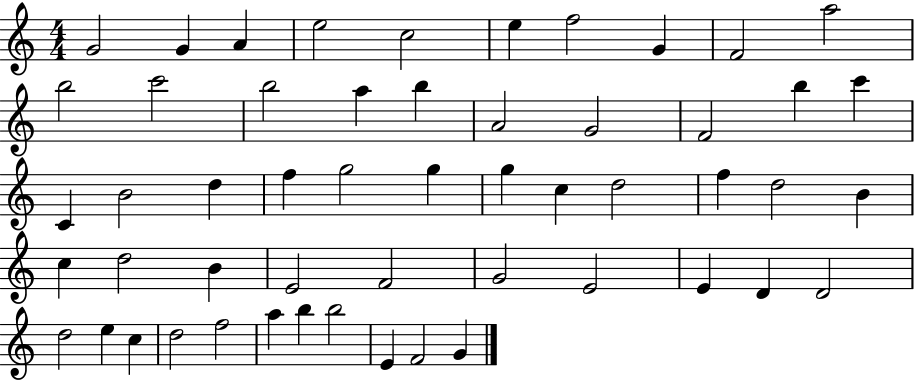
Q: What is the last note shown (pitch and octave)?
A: G4